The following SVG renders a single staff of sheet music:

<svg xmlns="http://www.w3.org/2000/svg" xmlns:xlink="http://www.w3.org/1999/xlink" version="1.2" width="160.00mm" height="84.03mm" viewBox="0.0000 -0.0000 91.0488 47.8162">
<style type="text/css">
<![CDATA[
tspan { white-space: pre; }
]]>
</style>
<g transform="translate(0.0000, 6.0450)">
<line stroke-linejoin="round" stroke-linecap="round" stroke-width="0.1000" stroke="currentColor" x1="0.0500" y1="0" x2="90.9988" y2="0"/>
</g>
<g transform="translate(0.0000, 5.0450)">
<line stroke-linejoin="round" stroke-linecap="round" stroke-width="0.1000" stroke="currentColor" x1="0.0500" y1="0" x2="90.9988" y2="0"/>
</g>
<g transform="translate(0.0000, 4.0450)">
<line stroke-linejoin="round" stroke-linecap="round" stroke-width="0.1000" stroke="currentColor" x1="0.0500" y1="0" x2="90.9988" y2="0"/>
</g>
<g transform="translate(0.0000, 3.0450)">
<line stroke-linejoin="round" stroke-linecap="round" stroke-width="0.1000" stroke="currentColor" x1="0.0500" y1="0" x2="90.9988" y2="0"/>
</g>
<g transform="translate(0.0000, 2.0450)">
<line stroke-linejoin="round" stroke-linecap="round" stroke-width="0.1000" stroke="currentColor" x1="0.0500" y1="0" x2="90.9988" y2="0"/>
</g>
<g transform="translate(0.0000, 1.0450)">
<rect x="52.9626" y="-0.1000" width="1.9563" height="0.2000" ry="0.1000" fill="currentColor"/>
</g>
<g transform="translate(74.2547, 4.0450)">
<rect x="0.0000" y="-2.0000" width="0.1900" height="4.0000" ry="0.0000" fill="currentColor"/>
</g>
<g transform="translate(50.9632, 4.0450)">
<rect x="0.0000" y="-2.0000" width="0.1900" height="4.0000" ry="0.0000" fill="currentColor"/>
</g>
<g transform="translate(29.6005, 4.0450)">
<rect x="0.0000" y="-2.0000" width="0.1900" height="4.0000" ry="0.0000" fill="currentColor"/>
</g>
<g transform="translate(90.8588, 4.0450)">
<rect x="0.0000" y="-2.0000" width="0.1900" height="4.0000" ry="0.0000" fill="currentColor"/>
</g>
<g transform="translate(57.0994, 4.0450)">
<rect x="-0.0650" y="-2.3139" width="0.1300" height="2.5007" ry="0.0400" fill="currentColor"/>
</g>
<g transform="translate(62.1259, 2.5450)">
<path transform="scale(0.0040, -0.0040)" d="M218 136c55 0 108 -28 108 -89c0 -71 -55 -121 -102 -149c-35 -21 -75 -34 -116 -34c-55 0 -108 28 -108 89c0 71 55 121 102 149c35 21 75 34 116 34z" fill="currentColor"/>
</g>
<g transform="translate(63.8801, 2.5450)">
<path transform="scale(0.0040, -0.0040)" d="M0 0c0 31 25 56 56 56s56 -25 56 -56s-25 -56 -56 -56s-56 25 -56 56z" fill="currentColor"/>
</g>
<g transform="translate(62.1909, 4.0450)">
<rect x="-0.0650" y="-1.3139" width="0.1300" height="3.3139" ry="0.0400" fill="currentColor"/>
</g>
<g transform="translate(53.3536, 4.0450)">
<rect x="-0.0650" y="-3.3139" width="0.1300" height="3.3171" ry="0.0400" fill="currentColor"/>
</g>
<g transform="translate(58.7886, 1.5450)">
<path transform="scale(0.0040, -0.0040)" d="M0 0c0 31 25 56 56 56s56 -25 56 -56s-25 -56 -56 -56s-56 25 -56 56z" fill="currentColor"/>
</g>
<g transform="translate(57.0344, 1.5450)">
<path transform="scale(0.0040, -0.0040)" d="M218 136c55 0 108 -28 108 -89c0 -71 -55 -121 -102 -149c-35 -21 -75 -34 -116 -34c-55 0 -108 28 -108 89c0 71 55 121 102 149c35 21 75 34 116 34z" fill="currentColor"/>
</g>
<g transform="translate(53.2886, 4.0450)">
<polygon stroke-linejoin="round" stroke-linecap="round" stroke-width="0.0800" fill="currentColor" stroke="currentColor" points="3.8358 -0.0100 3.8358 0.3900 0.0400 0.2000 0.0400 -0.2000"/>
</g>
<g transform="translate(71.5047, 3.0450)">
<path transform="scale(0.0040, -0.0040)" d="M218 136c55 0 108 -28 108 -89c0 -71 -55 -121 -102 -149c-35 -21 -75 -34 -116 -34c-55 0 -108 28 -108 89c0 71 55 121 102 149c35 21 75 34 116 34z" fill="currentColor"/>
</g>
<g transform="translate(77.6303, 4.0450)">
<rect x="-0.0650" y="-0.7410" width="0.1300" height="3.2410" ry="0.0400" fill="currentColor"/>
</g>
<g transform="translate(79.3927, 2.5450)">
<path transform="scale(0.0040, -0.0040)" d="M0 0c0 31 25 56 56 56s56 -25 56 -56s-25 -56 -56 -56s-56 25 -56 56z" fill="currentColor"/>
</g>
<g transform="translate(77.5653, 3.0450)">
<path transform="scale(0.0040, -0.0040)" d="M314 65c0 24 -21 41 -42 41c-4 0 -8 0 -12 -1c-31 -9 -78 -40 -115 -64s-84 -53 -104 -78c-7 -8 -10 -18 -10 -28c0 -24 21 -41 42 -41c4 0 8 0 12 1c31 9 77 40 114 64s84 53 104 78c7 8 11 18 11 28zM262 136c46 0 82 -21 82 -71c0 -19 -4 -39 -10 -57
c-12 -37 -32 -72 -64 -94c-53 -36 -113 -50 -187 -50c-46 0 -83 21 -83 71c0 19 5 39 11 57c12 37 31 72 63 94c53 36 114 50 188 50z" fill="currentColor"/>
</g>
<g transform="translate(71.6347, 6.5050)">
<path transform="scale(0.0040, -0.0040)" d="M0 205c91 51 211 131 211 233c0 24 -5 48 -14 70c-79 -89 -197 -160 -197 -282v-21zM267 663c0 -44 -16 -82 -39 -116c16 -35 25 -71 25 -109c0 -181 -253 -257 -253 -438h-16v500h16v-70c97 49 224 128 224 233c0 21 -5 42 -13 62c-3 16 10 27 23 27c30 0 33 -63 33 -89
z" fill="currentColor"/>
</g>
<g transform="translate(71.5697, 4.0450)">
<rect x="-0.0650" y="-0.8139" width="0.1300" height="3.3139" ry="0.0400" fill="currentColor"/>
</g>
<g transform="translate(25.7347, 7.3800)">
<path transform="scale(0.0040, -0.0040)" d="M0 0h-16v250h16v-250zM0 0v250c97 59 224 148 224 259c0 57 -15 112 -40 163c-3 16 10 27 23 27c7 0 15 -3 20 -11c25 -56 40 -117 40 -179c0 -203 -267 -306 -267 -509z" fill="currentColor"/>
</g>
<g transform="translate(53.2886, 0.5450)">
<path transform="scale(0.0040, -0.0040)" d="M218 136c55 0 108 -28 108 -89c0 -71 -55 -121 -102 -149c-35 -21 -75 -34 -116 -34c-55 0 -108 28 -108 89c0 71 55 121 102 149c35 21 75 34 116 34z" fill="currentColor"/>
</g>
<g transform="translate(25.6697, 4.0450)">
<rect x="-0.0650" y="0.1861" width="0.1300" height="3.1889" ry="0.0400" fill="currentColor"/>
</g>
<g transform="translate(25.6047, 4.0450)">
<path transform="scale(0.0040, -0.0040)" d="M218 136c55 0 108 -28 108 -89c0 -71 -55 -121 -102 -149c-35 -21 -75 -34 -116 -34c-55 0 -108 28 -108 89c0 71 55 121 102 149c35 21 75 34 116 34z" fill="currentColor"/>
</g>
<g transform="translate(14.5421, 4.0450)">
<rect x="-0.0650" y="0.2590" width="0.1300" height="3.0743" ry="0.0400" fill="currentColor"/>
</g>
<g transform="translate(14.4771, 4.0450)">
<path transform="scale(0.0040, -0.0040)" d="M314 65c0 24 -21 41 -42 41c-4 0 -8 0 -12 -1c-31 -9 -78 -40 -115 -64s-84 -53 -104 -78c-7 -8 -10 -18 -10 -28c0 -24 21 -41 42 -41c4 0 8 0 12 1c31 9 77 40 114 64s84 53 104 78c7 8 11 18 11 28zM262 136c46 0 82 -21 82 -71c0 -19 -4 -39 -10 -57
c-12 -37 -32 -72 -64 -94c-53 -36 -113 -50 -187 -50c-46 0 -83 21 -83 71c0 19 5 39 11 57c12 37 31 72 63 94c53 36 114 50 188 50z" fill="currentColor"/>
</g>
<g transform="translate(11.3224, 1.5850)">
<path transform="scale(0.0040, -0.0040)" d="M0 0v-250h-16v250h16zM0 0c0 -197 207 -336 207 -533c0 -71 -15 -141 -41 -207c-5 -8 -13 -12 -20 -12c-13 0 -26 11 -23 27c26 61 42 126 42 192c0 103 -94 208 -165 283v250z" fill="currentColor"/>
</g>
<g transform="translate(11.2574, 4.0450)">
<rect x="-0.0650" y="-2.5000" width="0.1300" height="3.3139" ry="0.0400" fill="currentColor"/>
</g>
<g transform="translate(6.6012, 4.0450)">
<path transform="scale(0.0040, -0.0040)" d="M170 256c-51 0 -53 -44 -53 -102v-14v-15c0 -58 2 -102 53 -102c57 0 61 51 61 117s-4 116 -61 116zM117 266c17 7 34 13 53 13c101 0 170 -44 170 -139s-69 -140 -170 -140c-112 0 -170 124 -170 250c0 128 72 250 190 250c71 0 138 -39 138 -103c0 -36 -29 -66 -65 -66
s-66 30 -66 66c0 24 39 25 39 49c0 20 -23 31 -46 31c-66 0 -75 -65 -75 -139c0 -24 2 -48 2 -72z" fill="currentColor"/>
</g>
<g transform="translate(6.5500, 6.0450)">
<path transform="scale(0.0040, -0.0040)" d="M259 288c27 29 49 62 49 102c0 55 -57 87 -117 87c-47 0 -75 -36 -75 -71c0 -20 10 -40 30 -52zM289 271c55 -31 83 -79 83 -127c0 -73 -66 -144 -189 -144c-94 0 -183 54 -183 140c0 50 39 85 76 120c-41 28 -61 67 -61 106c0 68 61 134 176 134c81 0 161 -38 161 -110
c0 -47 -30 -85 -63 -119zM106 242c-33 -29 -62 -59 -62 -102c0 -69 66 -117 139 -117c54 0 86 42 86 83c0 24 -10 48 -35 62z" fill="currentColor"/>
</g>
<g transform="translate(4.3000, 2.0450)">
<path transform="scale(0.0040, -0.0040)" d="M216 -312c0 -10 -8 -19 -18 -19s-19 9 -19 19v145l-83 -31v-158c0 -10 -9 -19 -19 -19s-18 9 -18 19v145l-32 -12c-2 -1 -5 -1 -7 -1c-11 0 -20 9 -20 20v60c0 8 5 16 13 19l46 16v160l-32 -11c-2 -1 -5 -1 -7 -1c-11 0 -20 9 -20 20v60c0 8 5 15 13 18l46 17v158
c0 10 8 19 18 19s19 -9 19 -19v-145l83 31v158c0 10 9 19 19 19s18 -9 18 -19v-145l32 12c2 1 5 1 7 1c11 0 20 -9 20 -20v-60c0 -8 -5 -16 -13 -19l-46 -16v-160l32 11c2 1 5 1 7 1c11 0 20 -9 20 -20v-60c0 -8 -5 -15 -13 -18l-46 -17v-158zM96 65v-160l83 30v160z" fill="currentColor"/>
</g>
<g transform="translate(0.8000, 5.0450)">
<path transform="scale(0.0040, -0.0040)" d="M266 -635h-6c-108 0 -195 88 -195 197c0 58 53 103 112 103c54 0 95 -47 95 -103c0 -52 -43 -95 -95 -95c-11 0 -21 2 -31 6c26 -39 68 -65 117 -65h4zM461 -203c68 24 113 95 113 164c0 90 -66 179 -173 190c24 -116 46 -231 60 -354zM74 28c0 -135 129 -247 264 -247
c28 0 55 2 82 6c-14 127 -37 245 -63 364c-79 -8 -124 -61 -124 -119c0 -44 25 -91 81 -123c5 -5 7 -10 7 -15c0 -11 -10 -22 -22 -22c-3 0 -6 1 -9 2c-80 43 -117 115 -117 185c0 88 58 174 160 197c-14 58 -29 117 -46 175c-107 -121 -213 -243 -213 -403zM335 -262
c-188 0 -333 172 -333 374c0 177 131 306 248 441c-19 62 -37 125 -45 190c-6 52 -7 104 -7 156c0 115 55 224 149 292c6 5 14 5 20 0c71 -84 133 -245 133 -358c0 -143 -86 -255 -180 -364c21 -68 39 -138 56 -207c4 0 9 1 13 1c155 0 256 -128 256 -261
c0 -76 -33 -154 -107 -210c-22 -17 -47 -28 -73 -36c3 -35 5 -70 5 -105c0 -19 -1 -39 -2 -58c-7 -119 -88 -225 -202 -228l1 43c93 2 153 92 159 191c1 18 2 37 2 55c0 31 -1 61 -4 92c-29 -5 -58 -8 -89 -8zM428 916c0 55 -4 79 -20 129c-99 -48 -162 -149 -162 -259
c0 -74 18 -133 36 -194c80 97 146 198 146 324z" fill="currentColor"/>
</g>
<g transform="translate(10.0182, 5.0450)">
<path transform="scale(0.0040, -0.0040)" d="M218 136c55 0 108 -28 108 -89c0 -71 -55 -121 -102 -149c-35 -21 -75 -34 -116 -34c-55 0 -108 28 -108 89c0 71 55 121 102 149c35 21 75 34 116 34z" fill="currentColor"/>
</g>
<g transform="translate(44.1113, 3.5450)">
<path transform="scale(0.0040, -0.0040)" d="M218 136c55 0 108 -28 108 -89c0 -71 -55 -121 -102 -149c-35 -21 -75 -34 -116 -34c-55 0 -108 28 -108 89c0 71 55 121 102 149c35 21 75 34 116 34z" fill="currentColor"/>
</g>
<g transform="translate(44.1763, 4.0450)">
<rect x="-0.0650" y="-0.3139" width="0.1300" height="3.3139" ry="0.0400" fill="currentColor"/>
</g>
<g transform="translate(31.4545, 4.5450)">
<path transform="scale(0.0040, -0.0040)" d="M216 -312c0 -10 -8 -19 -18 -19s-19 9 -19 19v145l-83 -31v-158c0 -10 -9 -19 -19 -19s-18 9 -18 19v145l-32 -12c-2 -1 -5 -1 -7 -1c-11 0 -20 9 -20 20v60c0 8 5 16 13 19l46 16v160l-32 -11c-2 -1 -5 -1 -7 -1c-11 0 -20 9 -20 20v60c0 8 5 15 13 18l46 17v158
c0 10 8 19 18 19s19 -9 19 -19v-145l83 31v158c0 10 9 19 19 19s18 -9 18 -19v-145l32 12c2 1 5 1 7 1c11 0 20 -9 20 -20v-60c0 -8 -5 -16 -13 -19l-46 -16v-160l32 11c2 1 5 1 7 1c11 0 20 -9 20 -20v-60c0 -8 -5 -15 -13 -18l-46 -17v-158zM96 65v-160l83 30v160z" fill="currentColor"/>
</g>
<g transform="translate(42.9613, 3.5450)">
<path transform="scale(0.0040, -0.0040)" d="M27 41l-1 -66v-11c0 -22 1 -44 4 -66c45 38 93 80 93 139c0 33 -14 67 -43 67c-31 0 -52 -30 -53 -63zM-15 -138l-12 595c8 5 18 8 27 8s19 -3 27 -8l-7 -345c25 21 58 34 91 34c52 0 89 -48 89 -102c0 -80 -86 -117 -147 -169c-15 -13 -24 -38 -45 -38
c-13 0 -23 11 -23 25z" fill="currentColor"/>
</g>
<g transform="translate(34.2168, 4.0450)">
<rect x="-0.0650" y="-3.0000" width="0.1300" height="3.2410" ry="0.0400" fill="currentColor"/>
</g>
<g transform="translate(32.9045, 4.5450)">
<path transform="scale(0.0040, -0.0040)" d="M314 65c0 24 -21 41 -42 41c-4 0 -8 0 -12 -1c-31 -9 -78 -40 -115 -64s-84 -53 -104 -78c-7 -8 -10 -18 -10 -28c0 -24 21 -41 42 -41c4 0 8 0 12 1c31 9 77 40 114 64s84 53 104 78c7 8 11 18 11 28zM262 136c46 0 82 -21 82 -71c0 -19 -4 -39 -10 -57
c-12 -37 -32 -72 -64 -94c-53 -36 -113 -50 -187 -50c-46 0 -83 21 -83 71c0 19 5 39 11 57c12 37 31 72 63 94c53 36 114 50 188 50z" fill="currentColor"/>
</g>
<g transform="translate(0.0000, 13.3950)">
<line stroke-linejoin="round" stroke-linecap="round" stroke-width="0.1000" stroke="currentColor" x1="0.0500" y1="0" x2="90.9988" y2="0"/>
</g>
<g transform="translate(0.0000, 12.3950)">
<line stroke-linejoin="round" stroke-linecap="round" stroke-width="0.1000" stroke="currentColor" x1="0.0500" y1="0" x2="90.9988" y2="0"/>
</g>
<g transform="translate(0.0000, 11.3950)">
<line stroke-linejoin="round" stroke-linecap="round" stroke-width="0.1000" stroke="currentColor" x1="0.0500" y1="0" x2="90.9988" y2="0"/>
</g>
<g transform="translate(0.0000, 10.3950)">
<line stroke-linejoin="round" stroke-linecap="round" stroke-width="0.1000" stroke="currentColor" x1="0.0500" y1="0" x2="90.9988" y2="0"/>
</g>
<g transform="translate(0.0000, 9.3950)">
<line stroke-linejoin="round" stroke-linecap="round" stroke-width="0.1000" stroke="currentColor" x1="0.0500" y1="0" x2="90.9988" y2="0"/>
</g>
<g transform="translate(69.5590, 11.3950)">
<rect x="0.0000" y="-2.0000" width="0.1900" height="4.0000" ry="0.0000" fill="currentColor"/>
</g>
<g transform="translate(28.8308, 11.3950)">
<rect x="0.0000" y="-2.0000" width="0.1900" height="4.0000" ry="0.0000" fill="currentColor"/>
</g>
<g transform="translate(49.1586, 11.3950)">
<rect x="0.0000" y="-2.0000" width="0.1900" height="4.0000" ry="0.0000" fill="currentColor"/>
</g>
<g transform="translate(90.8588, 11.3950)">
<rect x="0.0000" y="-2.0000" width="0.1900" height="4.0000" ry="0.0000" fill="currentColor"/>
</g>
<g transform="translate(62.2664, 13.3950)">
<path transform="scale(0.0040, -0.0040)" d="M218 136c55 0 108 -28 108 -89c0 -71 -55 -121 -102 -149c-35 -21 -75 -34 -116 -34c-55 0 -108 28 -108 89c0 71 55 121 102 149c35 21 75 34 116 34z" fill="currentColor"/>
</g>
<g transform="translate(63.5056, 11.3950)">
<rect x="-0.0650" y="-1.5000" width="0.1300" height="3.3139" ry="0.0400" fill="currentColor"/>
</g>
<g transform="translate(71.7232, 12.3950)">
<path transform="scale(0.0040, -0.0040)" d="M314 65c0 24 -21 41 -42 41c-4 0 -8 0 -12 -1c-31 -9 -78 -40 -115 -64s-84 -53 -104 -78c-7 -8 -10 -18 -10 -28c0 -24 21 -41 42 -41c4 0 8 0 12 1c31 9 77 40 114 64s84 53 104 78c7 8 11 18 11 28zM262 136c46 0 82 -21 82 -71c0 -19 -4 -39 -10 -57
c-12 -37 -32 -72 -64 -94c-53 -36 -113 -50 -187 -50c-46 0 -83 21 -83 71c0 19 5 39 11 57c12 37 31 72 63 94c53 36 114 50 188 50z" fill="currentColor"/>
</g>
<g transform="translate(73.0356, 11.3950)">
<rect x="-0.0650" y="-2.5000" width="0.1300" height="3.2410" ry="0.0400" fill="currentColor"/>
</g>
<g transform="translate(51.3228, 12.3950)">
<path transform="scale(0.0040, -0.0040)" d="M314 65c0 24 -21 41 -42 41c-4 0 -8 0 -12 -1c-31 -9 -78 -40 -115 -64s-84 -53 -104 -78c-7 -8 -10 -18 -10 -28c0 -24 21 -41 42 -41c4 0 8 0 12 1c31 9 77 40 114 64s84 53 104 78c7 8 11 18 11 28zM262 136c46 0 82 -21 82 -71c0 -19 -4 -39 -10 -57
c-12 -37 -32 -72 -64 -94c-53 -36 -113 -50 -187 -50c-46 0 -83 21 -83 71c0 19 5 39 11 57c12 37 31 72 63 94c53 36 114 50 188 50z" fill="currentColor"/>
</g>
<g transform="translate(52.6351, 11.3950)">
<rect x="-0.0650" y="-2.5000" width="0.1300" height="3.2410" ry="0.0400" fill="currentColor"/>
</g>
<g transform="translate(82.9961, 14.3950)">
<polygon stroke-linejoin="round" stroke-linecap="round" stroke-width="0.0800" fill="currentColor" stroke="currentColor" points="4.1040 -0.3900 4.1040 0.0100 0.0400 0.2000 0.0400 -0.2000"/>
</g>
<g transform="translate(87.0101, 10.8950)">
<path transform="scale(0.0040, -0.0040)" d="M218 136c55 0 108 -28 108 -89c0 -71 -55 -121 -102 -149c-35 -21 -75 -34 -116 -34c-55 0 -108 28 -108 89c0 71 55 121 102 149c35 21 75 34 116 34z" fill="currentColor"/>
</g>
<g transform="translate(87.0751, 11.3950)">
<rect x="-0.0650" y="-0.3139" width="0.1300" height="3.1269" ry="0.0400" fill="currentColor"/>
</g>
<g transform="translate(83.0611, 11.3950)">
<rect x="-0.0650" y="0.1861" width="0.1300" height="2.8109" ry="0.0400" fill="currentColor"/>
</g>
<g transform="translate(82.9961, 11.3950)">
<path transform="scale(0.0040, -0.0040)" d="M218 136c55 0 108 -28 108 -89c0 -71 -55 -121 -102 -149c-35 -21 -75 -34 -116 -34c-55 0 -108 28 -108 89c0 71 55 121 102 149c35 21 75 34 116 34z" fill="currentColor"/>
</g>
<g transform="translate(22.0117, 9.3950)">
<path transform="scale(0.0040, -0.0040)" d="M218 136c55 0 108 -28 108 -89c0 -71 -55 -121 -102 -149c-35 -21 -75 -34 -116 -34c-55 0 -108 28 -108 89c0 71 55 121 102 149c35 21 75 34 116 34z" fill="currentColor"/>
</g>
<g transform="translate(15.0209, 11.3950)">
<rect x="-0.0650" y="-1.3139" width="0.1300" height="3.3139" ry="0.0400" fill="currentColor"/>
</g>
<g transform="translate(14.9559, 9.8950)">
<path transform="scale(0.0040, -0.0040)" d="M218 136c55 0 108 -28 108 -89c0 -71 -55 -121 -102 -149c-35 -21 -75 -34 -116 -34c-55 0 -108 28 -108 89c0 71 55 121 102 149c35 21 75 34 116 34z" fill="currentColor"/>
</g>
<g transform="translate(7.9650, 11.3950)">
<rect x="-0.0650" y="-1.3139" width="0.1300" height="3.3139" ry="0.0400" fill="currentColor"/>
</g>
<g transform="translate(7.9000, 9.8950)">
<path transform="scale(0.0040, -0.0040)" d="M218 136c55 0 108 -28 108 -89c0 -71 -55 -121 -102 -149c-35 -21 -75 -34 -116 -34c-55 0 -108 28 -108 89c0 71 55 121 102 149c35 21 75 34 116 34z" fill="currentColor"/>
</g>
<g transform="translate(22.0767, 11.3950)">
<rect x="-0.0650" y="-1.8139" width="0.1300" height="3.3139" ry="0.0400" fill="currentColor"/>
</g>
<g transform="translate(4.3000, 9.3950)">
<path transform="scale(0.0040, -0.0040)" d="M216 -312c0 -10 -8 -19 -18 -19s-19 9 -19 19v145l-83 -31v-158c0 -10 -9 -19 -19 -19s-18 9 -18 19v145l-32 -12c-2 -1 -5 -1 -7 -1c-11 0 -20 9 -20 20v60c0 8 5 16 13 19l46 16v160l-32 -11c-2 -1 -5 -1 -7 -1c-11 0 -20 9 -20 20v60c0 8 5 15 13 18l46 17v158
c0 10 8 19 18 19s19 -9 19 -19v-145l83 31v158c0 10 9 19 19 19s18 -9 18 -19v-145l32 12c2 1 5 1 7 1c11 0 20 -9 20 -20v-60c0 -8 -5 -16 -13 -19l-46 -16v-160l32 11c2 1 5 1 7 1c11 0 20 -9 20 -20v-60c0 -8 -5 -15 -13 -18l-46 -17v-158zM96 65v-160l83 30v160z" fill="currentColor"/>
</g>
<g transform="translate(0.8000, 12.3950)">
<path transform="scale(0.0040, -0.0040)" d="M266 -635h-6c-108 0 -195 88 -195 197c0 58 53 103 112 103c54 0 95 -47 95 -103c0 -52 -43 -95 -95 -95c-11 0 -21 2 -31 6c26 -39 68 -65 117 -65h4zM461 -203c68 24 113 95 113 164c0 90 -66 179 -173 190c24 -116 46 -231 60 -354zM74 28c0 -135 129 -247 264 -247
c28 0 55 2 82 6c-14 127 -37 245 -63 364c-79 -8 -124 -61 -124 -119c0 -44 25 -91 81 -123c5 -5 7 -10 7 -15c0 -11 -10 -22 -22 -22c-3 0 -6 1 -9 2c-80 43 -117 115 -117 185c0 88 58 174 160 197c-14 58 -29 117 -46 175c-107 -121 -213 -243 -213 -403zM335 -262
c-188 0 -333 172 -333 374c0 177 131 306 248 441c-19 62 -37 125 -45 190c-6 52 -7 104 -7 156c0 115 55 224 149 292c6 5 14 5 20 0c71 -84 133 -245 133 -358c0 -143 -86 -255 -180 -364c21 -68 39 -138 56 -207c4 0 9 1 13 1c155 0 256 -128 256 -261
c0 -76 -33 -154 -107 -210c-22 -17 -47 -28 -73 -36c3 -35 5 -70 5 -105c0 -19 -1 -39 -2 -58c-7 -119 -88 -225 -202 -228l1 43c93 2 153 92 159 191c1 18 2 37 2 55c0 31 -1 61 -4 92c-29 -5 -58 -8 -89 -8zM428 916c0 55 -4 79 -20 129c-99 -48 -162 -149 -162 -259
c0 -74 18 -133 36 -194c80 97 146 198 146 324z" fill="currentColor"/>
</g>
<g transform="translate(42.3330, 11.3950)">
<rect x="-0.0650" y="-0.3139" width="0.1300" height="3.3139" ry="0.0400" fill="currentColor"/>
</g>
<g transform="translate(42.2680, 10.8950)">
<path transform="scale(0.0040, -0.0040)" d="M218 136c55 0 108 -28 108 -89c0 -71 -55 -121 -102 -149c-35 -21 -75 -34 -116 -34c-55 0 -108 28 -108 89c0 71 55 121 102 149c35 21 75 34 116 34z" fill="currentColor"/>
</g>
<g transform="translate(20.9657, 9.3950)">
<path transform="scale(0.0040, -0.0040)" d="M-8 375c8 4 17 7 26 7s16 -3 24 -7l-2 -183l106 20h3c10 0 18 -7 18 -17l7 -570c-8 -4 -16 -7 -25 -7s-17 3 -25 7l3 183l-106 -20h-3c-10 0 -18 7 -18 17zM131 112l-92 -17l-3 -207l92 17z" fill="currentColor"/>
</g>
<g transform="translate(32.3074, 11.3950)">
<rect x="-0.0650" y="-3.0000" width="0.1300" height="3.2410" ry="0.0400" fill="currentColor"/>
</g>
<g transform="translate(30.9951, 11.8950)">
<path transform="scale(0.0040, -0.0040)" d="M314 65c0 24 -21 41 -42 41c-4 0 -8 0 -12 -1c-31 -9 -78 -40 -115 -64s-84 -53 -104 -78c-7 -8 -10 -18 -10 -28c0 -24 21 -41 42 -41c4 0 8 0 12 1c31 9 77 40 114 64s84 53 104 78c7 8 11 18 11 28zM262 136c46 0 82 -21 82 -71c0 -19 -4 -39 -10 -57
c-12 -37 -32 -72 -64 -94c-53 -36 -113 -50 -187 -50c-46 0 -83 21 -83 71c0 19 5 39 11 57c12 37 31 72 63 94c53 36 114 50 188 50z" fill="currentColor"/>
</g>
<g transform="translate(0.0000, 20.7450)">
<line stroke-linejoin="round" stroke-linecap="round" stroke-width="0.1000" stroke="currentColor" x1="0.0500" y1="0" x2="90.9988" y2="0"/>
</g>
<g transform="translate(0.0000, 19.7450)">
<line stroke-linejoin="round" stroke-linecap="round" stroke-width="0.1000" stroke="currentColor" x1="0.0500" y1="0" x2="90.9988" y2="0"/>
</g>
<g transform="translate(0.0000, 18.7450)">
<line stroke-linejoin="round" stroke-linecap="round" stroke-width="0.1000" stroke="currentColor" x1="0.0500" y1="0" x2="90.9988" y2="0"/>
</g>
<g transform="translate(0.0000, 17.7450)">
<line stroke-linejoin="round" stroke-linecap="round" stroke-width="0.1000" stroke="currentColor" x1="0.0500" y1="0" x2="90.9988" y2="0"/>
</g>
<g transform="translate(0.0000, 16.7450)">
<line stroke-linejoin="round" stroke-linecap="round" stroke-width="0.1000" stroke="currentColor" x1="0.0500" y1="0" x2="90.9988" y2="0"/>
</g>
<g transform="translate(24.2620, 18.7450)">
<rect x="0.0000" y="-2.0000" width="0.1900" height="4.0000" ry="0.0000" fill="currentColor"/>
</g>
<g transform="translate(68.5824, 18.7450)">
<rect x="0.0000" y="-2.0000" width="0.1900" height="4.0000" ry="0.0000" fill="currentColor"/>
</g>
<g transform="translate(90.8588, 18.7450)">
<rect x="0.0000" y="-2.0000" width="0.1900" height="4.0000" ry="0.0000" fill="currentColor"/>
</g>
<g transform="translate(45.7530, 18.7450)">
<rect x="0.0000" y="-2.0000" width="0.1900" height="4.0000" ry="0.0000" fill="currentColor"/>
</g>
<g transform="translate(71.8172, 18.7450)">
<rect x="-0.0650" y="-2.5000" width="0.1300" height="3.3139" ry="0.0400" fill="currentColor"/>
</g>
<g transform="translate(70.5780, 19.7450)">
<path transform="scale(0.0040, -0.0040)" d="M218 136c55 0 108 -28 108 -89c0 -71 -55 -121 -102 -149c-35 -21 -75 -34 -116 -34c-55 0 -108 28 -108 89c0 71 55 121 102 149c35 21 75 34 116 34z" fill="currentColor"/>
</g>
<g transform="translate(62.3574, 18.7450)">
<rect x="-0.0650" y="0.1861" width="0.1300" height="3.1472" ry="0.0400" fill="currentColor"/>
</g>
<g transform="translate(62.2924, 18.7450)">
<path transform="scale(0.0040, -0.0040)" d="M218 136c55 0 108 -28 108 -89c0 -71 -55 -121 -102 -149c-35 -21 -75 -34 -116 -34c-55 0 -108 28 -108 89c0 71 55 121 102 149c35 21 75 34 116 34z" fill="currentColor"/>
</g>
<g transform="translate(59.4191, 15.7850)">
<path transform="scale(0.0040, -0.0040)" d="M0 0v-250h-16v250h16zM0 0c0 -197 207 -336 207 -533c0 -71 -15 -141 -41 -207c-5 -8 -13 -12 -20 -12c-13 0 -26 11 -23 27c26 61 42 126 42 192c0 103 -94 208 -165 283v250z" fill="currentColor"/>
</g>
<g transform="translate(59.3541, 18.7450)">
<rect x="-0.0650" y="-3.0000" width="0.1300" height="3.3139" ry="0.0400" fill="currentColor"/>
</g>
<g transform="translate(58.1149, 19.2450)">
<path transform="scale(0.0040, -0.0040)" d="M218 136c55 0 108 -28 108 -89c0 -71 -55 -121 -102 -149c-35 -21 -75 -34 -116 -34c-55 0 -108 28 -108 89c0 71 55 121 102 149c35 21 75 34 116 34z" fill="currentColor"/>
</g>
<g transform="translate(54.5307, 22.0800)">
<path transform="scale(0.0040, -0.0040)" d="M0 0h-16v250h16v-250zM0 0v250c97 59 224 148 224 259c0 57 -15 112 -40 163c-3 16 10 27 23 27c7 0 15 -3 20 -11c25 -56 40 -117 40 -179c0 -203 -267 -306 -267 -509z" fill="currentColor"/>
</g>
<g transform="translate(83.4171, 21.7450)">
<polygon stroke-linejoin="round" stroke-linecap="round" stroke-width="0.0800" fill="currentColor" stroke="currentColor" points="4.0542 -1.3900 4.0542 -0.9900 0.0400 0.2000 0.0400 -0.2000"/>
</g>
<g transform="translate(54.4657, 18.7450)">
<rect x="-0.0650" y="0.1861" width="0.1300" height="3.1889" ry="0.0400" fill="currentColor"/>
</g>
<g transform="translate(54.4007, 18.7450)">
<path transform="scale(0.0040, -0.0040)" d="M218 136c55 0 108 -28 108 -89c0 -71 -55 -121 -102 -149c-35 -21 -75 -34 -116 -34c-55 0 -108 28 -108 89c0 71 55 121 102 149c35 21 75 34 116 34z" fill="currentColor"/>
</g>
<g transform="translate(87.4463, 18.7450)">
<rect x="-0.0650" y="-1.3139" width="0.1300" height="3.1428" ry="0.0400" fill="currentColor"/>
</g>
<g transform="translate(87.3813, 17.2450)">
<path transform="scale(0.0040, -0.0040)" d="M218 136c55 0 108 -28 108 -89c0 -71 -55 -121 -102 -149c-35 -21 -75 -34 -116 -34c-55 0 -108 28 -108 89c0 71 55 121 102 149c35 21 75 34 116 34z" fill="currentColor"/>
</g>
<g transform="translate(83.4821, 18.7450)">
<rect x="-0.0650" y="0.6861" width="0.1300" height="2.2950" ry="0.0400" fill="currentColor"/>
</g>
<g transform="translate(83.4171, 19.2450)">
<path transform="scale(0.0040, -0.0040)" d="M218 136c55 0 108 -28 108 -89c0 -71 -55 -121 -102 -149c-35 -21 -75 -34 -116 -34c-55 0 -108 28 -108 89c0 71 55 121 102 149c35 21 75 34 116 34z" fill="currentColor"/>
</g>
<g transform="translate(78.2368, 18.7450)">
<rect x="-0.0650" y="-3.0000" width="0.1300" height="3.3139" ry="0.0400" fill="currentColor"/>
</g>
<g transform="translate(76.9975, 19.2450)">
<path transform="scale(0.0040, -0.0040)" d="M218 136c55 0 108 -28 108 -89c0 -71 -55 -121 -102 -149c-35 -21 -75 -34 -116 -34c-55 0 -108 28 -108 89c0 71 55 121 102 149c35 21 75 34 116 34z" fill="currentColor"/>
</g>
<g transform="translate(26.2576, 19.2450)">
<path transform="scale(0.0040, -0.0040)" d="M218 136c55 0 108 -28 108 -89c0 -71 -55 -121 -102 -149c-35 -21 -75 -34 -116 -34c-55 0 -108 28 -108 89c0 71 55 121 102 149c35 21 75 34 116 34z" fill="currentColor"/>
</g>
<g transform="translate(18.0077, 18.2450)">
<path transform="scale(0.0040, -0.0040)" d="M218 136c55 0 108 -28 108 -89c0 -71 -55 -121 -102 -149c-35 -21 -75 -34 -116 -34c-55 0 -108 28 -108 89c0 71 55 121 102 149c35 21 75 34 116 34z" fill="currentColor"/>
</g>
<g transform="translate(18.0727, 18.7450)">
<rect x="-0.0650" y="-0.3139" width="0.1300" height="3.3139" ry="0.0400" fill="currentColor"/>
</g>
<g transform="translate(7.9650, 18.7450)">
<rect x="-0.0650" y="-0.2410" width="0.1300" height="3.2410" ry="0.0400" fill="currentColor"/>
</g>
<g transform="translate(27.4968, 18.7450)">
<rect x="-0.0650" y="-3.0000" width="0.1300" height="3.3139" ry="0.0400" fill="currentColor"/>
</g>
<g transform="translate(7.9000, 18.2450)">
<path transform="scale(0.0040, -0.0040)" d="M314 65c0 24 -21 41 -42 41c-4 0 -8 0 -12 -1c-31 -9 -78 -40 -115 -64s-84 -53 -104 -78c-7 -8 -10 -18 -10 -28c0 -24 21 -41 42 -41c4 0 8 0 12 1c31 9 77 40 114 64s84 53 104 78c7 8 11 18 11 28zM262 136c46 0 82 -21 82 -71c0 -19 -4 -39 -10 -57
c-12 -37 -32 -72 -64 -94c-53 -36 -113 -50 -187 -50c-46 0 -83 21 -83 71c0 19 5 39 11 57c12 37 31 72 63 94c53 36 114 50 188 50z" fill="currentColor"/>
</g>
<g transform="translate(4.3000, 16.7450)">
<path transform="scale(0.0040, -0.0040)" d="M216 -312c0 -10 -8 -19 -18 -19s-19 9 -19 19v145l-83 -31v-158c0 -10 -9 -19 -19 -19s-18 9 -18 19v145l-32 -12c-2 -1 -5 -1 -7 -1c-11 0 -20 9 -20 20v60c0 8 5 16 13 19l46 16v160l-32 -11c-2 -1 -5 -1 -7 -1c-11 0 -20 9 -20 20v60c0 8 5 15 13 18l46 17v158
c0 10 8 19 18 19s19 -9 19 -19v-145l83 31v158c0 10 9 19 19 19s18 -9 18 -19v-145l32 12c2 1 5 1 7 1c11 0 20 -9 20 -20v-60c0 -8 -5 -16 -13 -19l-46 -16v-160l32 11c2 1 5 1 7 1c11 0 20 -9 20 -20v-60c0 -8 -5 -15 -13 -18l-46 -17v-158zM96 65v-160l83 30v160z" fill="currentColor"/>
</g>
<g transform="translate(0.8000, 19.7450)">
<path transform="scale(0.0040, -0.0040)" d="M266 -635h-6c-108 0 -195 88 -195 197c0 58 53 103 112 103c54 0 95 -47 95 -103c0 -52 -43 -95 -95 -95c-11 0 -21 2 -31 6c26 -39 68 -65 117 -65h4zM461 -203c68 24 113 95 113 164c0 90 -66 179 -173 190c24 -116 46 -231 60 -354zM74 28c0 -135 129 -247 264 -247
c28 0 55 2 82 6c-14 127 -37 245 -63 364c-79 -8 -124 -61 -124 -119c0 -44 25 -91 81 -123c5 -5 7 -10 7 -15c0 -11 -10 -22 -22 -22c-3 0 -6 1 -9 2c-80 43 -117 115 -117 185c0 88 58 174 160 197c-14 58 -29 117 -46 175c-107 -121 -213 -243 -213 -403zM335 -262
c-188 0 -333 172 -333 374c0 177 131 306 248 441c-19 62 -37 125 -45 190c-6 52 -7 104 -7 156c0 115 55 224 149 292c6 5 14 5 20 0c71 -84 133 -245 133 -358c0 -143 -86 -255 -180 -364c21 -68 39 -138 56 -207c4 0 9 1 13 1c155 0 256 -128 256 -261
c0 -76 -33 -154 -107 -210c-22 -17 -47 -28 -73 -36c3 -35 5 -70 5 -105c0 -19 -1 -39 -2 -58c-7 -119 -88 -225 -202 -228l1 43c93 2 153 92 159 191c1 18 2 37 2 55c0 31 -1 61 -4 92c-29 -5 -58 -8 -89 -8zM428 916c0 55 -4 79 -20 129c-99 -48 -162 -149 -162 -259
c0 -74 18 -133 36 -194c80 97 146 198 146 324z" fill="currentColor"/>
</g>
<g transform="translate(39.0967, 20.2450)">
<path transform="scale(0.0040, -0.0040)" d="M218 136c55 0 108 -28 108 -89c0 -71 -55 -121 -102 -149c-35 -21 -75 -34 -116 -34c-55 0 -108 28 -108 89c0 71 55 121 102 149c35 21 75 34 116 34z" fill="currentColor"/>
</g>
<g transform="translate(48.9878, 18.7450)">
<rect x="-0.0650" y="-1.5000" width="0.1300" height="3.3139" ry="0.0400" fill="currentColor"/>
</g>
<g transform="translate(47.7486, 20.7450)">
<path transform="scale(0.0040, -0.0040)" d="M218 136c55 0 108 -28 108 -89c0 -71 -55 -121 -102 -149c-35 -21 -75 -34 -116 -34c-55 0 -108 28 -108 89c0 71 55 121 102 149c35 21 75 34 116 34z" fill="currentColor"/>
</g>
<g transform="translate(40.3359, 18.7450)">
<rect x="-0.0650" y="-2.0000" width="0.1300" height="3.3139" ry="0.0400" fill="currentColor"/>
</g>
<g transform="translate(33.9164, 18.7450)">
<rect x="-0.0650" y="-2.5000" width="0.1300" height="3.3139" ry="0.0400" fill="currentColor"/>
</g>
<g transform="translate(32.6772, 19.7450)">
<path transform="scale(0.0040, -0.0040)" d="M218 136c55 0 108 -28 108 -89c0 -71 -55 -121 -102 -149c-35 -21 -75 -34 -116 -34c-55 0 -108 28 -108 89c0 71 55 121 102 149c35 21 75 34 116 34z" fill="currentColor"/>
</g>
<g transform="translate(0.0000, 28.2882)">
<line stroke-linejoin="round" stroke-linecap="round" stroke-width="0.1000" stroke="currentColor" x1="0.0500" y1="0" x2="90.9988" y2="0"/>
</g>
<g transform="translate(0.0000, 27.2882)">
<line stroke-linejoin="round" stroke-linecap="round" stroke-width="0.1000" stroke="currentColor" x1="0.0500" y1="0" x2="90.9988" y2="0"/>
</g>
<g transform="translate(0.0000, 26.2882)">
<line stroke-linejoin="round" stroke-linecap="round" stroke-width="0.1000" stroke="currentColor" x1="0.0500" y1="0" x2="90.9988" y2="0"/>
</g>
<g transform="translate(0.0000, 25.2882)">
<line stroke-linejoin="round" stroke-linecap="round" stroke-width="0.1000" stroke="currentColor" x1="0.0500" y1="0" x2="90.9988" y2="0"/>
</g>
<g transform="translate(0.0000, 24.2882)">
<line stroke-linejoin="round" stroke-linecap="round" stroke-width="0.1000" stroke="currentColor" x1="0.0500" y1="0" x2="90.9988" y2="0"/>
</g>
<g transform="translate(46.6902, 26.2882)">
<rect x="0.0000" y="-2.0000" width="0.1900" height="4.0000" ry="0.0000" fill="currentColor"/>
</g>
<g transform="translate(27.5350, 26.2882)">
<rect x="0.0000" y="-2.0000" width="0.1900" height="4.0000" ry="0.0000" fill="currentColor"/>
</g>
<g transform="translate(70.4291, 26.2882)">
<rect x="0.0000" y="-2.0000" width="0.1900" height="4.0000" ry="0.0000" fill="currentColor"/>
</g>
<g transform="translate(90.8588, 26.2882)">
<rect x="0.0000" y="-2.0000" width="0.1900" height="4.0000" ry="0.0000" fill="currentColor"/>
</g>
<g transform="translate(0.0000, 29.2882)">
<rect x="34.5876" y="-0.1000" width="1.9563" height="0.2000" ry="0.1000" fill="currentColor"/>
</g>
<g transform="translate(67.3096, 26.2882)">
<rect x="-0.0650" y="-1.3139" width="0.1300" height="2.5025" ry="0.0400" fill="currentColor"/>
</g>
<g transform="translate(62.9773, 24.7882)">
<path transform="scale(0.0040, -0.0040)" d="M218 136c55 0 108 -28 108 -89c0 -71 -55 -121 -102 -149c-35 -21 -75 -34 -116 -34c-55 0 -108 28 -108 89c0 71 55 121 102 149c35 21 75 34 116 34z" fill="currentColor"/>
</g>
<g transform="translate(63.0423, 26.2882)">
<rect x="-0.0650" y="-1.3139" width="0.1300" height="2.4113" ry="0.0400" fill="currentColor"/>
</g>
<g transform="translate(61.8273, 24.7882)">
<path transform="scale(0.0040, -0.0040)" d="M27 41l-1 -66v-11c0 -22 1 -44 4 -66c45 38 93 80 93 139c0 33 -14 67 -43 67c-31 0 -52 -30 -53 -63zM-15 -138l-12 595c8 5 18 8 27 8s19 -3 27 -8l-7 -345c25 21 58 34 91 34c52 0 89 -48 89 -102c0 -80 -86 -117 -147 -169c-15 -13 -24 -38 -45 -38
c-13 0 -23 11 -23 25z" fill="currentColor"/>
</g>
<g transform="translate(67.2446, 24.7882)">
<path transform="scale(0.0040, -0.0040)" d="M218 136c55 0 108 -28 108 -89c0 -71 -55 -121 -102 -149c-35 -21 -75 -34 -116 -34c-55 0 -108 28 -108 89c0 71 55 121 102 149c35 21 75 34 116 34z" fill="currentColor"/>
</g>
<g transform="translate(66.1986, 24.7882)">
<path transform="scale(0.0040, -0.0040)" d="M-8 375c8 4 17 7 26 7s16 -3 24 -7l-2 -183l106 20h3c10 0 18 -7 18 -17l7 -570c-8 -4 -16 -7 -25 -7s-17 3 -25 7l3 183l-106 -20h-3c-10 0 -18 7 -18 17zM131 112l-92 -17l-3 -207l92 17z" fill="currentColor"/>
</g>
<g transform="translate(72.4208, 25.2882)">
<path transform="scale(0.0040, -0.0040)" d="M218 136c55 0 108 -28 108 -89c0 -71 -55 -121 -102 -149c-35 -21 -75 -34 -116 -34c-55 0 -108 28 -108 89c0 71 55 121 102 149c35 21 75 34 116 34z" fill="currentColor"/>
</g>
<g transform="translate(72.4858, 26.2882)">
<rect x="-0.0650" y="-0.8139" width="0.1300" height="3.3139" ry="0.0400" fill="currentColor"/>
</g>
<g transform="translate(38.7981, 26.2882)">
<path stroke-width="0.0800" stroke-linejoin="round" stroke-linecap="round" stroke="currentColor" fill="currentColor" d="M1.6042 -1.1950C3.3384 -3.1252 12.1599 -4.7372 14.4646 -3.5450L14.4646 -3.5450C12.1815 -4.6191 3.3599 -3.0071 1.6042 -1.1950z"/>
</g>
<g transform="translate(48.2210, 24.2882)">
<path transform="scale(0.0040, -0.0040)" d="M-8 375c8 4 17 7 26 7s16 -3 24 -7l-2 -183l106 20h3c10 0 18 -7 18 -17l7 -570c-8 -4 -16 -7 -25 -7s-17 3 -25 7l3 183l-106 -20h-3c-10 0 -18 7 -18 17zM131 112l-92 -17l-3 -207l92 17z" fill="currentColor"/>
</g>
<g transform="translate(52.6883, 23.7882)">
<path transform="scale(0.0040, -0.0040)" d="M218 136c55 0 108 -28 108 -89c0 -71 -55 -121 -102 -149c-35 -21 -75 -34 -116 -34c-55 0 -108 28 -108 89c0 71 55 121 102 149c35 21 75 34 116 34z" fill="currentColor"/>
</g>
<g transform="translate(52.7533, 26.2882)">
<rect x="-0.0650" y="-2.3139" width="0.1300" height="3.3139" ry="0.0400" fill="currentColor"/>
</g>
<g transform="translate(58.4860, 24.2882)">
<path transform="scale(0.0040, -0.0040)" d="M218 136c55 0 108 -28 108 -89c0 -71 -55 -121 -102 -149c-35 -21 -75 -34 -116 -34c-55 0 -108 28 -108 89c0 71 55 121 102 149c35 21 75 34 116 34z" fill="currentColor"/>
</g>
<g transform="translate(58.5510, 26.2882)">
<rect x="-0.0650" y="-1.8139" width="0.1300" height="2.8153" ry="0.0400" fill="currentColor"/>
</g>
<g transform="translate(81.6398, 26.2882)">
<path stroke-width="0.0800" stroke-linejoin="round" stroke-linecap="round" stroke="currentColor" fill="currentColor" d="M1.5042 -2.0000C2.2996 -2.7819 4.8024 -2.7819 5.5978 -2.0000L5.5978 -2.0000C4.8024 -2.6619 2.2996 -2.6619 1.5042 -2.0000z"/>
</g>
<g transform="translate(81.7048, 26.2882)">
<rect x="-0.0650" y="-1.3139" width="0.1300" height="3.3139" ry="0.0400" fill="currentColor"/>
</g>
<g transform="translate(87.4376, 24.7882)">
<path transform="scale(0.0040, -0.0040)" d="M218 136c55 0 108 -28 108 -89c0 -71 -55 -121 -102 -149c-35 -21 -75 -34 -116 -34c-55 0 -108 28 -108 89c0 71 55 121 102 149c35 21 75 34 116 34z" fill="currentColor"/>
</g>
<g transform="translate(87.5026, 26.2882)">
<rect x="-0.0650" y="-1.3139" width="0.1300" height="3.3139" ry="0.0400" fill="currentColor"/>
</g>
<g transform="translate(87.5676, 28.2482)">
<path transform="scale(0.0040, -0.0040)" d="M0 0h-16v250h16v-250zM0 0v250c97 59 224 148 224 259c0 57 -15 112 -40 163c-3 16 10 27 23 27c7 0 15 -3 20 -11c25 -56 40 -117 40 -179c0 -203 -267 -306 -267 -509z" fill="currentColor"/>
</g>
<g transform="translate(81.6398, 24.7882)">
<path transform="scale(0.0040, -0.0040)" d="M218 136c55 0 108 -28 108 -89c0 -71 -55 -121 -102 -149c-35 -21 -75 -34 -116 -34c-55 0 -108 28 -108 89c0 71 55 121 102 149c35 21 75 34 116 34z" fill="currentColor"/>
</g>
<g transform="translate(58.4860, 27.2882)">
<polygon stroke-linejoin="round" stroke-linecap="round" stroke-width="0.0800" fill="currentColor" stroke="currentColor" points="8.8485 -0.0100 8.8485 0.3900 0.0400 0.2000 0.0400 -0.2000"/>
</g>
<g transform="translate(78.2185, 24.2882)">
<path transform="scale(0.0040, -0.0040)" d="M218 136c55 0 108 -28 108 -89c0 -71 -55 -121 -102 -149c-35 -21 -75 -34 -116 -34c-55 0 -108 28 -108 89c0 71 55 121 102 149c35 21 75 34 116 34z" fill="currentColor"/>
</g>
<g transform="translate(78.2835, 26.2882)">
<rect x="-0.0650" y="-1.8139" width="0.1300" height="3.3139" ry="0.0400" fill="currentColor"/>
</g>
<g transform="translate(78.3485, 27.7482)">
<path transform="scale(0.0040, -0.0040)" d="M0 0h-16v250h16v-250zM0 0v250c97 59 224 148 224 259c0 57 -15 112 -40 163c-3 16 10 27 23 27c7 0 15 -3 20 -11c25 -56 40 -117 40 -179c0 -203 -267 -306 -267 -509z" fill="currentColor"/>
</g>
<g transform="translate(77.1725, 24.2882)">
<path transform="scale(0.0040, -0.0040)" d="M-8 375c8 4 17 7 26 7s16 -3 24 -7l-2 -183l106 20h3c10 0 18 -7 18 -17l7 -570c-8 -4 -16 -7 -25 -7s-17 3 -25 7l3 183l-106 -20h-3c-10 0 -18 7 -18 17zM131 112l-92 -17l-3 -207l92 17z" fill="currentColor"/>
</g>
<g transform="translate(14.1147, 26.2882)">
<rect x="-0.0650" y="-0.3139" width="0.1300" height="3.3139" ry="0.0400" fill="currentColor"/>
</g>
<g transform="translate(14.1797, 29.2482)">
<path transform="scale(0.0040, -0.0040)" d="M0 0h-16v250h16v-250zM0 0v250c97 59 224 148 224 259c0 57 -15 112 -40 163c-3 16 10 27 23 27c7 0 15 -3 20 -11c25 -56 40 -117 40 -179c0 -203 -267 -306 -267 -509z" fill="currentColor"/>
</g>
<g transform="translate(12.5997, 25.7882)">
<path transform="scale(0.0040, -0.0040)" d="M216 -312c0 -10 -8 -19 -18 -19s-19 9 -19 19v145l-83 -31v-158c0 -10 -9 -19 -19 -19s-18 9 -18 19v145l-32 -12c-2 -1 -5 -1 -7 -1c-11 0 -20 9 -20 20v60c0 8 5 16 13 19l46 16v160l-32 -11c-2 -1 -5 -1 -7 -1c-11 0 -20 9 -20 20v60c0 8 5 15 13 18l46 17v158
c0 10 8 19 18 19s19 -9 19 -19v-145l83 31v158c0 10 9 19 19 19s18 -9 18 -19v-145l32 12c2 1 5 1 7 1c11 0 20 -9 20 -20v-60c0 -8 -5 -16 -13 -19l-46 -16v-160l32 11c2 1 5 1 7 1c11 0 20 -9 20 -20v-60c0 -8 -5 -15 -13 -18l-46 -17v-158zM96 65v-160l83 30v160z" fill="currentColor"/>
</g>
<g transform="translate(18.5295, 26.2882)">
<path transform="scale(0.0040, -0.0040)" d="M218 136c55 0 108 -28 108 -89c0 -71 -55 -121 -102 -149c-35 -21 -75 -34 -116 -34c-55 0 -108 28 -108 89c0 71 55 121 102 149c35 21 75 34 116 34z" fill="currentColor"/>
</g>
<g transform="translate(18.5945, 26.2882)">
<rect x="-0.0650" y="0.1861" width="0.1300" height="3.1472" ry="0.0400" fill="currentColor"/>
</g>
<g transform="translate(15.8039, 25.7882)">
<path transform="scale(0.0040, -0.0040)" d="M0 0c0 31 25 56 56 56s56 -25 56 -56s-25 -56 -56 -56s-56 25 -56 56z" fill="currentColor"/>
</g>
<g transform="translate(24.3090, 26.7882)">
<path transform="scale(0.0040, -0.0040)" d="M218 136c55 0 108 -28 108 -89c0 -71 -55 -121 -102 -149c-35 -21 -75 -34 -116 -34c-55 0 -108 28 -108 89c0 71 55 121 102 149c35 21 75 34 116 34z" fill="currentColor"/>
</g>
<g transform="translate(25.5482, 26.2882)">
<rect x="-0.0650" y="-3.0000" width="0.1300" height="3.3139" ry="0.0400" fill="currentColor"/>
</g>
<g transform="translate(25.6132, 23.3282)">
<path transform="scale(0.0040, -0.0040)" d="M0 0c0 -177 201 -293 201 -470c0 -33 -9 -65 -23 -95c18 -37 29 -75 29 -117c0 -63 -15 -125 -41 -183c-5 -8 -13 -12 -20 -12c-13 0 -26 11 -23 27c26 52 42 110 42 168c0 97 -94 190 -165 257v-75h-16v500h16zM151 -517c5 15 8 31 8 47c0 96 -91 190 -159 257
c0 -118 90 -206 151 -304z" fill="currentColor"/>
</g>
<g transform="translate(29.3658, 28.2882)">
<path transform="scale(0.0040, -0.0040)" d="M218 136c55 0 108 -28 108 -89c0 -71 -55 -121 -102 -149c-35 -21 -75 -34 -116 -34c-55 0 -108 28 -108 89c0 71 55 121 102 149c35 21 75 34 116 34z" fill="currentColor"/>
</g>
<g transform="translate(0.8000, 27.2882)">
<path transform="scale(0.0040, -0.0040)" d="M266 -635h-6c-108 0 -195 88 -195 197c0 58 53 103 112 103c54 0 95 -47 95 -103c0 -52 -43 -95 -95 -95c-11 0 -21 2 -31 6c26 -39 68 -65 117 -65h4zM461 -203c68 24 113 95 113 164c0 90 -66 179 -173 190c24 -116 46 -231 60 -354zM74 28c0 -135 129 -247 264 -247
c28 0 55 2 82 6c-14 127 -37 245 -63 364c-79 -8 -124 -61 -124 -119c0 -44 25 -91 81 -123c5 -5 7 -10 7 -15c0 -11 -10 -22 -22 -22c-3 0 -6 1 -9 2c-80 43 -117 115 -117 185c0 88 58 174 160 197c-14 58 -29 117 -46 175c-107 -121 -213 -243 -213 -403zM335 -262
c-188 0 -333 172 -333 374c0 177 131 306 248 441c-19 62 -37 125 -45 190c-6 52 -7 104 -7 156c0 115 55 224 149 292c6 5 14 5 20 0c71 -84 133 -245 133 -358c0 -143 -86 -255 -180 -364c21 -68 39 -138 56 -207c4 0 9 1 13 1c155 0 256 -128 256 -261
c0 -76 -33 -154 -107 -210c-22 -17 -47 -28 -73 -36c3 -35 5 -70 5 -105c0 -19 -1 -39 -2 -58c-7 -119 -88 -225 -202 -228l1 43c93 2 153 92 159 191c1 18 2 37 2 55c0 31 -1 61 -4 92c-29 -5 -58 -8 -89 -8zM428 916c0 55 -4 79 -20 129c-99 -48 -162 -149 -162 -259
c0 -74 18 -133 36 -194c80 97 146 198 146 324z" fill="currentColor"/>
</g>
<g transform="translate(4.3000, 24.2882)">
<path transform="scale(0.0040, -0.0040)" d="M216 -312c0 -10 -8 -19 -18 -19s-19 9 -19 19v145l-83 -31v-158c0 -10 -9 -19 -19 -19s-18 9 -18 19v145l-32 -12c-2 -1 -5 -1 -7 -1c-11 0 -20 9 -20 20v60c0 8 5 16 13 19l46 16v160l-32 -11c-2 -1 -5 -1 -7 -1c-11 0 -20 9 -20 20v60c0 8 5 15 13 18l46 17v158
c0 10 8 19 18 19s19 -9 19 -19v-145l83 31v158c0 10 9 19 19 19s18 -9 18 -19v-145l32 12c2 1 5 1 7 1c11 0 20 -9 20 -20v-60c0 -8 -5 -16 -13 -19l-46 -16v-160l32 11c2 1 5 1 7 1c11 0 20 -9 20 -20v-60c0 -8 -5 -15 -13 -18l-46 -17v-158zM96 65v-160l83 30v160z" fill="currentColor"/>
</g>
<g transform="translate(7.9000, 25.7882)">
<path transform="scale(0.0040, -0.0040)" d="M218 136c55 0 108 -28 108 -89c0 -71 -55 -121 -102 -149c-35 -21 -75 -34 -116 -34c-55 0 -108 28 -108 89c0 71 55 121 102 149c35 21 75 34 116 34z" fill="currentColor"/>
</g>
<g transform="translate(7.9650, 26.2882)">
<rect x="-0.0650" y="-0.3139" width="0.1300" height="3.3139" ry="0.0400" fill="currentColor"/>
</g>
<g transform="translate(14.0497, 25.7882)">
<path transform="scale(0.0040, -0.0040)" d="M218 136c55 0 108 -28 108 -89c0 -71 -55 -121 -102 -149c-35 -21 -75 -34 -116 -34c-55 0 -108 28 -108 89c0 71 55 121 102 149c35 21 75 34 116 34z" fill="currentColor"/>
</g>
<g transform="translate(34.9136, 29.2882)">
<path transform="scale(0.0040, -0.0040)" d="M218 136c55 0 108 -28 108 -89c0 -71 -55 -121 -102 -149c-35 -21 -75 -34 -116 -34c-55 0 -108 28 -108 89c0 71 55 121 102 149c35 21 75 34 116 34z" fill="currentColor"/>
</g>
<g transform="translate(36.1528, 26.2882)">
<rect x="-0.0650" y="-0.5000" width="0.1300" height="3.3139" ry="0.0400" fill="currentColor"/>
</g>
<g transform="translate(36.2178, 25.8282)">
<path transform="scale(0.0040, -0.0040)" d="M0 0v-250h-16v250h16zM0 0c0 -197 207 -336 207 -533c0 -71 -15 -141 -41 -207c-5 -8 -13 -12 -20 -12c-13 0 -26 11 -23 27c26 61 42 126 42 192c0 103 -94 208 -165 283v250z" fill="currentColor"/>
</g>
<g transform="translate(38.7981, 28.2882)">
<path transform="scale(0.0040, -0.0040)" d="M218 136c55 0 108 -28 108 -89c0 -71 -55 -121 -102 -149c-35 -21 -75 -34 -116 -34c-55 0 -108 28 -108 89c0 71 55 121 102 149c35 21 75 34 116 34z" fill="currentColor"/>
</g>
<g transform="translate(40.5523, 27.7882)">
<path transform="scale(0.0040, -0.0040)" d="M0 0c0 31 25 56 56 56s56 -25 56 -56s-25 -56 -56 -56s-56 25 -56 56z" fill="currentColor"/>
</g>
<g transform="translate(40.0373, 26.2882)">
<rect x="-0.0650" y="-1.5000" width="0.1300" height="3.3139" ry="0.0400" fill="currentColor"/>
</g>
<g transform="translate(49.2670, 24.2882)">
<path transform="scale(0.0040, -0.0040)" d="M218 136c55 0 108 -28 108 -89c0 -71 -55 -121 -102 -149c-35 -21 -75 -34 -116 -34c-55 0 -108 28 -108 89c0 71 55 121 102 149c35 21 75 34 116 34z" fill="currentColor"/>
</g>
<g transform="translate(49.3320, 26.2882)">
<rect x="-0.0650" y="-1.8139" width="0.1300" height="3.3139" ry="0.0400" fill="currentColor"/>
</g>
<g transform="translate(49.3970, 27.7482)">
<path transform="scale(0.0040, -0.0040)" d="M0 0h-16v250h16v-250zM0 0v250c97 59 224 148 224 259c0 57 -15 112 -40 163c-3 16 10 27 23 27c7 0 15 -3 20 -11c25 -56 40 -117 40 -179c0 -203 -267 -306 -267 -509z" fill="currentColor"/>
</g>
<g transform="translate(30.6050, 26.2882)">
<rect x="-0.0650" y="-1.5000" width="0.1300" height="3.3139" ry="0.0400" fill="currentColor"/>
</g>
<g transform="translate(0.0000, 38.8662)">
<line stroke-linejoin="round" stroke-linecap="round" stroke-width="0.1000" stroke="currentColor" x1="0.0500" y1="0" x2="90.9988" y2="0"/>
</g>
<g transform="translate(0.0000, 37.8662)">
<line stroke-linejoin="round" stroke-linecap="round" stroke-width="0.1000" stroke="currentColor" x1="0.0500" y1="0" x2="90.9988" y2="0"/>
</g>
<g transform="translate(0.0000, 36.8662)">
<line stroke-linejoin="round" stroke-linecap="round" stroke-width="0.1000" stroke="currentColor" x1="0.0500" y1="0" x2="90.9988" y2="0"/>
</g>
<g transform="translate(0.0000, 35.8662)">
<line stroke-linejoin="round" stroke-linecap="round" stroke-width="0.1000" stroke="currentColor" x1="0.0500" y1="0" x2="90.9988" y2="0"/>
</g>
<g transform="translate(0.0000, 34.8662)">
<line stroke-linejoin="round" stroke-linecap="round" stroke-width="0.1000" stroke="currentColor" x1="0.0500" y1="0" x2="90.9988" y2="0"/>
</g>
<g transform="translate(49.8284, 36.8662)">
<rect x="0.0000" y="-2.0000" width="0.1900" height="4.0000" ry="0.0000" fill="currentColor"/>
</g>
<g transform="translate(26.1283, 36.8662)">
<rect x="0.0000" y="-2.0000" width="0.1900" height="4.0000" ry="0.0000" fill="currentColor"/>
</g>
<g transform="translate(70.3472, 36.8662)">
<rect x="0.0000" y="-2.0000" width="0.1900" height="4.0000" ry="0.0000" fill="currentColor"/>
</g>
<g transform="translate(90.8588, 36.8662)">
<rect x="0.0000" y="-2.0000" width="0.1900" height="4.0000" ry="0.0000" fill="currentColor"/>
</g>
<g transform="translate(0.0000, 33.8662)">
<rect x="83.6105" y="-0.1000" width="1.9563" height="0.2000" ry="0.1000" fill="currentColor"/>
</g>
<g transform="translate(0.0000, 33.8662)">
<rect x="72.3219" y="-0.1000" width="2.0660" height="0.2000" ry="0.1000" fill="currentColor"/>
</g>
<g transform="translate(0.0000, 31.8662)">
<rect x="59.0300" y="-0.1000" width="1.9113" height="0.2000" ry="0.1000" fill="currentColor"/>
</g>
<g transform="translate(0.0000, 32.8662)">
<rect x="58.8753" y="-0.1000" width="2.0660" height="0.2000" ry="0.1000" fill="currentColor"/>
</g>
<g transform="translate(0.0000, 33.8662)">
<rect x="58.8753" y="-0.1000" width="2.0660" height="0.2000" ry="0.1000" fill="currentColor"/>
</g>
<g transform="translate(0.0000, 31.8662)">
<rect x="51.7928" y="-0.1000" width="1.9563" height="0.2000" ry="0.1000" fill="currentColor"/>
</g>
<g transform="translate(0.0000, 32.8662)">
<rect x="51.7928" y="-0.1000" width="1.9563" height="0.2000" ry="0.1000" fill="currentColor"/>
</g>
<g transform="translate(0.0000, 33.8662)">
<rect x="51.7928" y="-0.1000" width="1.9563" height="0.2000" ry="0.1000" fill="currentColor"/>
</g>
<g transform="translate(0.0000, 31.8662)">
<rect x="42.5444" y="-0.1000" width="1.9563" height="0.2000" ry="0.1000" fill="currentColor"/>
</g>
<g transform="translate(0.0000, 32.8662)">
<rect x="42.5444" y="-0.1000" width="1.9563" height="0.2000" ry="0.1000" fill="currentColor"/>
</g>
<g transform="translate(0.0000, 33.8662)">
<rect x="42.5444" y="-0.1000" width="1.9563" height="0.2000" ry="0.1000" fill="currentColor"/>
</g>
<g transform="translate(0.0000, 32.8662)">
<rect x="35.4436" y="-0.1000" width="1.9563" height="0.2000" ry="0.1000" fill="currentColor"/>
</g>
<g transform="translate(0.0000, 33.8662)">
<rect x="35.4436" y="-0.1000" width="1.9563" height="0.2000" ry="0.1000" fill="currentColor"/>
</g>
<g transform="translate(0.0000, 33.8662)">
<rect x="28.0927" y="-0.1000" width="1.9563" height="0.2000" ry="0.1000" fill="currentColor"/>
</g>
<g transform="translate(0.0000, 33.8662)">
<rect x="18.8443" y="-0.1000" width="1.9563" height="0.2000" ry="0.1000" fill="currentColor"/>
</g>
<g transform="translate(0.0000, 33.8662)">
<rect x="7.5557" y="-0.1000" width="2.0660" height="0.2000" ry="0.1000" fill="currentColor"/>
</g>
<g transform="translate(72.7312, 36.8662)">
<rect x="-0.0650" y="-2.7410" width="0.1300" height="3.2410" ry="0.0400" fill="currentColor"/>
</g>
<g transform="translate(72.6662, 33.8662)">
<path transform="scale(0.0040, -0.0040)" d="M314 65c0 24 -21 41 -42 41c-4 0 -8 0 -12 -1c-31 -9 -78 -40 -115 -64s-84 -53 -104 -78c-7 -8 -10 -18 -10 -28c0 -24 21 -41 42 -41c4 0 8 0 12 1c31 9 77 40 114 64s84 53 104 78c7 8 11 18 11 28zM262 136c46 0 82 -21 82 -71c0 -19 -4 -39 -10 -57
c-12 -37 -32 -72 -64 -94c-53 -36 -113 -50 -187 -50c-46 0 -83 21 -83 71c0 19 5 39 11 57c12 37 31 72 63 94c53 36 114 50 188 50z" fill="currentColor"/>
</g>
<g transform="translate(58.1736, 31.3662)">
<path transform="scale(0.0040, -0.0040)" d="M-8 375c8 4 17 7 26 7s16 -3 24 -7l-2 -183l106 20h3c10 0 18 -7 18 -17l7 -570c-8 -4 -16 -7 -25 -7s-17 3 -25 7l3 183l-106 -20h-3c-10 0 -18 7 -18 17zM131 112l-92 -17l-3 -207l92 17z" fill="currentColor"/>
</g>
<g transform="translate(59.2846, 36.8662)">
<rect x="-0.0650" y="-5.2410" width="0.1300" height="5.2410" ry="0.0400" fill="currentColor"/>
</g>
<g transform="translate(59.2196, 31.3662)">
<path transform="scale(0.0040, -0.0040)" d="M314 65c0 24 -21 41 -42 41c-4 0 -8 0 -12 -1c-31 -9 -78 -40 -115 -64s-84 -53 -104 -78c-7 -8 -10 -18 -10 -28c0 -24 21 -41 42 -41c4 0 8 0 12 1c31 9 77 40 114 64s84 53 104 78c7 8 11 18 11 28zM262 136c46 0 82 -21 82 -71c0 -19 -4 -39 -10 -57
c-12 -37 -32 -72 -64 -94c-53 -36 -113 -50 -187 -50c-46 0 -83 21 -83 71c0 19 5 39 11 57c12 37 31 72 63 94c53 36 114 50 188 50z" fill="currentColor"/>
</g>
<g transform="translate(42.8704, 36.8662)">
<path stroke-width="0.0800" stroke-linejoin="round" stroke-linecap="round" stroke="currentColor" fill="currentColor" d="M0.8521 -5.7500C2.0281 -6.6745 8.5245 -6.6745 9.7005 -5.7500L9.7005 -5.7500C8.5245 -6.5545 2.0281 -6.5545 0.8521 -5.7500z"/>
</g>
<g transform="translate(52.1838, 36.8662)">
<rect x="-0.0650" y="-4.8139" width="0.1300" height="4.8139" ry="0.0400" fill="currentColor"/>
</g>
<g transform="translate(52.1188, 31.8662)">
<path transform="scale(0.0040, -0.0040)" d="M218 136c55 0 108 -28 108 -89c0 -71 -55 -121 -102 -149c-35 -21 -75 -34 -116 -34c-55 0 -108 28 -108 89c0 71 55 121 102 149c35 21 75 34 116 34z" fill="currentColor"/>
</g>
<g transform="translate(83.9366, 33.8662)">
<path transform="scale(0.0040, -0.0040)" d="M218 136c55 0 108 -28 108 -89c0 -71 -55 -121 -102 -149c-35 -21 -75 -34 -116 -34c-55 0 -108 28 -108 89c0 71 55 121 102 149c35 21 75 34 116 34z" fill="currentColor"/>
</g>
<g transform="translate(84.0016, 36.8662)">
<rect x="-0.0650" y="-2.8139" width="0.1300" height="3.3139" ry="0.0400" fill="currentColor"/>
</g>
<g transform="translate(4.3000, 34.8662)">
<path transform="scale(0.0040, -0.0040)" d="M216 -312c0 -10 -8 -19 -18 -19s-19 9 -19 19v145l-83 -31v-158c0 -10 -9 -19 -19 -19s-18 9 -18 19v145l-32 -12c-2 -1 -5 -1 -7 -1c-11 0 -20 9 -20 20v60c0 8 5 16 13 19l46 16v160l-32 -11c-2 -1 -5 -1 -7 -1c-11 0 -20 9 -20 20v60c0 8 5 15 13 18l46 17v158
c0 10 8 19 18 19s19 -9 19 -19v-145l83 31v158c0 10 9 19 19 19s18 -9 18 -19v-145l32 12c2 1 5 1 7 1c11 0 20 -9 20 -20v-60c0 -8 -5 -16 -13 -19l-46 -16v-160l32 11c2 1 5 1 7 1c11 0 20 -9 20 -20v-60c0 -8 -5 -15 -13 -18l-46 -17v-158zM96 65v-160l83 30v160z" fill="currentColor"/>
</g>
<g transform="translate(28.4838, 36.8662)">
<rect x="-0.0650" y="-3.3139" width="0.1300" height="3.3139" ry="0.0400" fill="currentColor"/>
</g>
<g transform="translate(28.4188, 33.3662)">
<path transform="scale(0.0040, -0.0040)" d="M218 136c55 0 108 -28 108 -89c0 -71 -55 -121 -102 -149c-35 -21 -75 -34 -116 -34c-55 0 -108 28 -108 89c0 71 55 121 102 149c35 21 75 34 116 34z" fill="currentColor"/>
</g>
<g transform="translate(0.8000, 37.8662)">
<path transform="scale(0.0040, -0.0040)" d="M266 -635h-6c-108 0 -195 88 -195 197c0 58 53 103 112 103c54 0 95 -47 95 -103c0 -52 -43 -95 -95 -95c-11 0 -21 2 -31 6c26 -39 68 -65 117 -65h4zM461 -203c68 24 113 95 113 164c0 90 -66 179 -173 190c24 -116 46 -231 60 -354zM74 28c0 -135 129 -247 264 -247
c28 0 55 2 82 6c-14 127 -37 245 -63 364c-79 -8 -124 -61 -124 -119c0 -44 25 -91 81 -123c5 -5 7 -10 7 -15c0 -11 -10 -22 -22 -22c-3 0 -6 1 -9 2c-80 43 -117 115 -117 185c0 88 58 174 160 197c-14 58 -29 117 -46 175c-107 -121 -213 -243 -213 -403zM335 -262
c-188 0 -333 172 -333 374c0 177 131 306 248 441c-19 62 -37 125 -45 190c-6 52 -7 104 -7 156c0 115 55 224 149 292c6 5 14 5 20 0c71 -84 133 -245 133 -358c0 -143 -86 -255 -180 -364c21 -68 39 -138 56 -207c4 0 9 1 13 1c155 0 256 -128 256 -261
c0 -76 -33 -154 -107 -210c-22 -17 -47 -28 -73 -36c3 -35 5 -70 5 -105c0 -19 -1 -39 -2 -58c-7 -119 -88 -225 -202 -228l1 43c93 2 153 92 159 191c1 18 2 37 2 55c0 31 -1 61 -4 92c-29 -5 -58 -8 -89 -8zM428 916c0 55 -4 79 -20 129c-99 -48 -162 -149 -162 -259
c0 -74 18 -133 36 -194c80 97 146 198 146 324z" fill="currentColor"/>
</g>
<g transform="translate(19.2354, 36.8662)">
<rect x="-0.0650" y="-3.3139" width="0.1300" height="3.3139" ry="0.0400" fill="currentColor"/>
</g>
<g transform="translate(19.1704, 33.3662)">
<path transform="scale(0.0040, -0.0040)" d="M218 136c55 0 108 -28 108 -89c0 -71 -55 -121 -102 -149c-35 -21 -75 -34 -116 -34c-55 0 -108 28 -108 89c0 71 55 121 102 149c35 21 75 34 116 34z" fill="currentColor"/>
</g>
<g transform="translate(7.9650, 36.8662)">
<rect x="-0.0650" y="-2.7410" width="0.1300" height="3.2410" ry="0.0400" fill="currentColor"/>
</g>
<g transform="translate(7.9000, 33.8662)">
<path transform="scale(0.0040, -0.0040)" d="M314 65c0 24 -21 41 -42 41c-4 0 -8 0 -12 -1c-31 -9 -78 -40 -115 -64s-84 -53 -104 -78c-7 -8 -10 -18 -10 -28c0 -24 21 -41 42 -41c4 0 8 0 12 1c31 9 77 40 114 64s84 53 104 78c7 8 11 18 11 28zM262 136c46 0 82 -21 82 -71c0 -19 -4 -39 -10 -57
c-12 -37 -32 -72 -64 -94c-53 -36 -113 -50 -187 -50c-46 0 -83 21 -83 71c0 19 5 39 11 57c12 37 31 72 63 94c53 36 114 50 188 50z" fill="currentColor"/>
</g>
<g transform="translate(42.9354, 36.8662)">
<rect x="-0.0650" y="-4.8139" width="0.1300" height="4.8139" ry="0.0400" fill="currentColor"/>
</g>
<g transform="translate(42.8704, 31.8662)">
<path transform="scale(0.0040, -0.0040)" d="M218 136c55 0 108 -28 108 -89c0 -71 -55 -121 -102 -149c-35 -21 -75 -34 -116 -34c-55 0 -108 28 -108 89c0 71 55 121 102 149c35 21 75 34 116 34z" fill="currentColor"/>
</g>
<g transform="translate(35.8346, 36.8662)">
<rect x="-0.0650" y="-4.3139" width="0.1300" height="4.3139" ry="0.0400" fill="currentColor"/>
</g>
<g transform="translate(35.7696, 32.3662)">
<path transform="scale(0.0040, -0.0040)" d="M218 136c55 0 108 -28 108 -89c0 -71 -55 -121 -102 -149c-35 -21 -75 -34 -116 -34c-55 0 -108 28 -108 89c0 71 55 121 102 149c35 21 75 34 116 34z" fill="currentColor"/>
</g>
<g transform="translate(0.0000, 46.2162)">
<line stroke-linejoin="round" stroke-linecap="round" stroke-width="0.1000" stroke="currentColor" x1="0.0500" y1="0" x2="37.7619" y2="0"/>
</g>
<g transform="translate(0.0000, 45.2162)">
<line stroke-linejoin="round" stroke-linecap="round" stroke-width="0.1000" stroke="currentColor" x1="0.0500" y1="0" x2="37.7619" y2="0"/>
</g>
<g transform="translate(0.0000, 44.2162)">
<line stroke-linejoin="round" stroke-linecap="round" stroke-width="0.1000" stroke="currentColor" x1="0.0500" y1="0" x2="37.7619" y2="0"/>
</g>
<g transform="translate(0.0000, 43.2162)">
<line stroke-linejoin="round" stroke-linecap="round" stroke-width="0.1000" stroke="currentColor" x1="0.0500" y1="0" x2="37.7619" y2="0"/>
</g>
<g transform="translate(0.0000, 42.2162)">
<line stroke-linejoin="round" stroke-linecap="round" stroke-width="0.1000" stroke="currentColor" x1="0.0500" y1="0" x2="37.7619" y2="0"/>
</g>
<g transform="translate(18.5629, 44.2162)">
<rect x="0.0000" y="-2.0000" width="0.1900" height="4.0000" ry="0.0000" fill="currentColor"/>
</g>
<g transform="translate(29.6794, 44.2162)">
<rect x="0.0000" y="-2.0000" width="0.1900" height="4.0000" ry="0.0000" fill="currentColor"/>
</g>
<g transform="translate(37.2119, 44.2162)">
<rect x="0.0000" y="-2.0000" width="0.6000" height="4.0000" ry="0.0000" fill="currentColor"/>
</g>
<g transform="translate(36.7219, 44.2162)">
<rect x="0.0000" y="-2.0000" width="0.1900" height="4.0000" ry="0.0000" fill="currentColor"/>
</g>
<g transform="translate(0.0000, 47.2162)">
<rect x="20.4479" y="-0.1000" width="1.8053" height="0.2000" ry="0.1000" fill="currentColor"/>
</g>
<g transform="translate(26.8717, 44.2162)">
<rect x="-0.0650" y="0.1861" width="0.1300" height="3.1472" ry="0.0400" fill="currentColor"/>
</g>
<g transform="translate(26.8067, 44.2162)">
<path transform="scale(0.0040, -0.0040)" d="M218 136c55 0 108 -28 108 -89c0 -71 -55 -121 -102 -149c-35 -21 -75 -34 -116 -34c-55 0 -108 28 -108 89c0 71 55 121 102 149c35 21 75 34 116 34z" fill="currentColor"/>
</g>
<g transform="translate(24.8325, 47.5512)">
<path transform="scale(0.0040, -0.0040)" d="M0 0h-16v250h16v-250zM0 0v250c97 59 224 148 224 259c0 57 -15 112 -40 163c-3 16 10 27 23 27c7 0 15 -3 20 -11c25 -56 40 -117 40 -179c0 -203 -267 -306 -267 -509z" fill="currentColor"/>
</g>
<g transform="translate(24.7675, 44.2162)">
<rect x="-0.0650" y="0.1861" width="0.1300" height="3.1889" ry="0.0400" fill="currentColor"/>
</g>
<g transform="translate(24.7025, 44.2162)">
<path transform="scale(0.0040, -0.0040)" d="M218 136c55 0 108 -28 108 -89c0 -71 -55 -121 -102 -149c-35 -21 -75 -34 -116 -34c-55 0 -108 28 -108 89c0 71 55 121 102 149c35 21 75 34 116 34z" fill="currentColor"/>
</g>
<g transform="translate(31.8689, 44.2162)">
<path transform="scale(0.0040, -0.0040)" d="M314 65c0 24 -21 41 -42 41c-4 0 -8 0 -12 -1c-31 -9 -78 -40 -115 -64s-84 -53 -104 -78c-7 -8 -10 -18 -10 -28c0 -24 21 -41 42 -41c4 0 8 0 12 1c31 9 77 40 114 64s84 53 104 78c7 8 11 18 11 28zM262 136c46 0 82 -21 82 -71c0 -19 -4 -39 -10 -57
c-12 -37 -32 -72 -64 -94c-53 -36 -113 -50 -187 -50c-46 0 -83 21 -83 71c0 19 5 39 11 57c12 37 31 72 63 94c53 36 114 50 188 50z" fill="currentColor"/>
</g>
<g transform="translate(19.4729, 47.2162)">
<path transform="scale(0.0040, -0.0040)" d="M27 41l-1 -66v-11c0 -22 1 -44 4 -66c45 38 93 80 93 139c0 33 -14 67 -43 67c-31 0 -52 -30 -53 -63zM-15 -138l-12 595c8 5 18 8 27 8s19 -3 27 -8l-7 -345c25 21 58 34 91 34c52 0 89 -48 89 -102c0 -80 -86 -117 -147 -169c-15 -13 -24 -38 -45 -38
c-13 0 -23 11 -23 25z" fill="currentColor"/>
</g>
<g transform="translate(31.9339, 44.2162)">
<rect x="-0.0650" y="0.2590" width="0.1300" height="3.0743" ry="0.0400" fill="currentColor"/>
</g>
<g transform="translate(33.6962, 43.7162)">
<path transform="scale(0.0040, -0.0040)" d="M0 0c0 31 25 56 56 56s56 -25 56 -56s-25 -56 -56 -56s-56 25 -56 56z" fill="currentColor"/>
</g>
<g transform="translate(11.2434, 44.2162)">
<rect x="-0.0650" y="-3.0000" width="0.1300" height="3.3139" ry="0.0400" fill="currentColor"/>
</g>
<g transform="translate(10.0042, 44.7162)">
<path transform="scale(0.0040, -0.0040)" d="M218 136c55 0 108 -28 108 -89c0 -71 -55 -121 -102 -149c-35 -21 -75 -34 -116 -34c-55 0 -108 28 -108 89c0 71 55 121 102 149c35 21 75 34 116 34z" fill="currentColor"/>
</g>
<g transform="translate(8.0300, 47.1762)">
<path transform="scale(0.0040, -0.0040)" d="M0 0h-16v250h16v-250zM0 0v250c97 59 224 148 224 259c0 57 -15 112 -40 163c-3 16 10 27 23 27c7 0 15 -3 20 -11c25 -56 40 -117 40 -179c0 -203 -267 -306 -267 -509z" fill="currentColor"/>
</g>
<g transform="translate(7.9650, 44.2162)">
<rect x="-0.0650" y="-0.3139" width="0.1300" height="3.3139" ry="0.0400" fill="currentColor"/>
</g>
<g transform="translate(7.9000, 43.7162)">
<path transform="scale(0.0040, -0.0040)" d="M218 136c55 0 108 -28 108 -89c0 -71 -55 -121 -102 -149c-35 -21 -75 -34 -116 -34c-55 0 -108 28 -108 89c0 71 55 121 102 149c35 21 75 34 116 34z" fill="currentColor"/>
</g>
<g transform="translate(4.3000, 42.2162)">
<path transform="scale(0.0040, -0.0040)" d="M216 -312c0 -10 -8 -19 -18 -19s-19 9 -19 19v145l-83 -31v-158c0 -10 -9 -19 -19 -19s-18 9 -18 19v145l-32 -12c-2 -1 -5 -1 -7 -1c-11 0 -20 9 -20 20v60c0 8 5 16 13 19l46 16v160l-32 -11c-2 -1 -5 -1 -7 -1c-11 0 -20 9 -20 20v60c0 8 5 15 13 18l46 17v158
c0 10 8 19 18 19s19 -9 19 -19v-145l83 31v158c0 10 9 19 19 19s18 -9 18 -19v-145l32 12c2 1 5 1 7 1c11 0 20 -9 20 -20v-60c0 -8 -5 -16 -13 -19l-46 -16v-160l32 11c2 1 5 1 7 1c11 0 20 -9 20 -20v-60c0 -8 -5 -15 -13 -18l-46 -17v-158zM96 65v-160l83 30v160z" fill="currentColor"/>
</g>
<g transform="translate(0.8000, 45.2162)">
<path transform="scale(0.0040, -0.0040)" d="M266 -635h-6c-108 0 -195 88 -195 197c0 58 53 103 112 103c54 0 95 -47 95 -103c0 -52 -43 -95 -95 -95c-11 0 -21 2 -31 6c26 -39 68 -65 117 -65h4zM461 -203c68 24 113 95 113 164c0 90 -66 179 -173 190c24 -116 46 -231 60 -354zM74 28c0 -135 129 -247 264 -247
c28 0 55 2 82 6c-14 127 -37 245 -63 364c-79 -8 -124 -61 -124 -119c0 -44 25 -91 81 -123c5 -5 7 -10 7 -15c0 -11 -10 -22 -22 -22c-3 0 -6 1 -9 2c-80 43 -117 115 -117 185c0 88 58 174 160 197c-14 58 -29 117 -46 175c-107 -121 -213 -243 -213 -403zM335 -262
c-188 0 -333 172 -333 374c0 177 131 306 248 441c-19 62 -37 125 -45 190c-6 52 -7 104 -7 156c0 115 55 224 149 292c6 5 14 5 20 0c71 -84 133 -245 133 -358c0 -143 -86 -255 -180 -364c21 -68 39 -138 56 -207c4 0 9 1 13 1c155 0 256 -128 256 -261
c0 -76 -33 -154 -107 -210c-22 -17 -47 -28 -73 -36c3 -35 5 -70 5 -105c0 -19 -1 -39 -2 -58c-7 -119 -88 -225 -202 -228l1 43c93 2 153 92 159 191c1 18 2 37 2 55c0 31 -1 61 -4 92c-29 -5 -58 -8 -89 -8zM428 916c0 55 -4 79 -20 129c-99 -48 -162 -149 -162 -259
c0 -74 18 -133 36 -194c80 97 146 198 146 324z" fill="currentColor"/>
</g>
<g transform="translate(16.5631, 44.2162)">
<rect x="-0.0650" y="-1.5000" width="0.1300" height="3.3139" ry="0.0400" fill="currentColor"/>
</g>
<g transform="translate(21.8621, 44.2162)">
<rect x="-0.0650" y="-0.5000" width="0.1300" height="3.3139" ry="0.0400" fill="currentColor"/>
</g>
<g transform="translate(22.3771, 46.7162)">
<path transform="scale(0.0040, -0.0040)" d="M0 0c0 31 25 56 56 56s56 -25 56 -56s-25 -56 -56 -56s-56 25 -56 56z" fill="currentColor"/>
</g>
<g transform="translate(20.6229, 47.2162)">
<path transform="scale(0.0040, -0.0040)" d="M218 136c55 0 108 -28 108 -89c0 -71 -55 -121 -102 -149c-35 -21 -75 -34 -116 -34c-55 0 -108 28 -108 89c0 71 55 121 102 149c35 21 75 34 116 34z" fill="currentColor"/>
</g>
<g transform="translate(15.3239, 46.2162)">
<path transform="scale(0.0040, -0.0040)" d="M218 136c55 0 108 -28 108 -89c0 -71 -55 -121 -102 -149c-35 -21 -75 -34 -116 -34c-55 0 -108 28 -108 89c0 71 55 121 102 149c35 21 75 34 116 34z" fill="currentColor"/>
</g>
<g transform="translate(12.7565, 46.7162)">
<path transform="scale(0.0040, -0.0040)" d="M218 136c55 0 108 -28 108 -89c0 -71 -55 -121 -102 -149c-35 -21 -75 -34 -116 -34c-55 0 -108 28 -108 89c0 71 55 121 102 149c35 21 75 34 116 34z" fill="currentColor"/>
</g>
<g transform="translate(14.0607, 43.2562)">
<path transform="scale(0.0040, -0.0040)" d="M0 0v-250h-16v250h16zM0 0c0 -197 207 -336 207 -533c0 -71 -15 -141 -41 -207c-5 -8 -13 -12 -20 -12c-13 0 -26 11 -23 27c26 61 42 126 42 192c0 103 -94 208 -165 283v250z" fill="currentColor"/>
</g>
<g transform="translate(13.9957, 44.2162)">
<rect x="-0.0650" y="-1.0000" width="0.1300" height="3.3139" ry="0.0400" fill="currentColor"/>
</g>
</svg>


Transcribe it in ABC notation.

X:1
T:
M:6/8
L:1/8
K:G
G B4 B | ^A4 _c2 | b g3/2 e3 d/2 | d6 |
e2 e2 =f2 | A4 c2 | G4 E2 | G4 B c |
c4 c2 | A2 G2 F2 | E2 B A B2 | G2 A2 A e |
c2 ^c3/2 B2 A/2 | E2 C (E3 | =f g2) =f _e =e | d2 =f e2- e |
a4 b2 | b2 d'2 e'2- | e'2 =f'4 | a4 a2 |
c A2 D E2 | _C3 B B2 | B6 |]